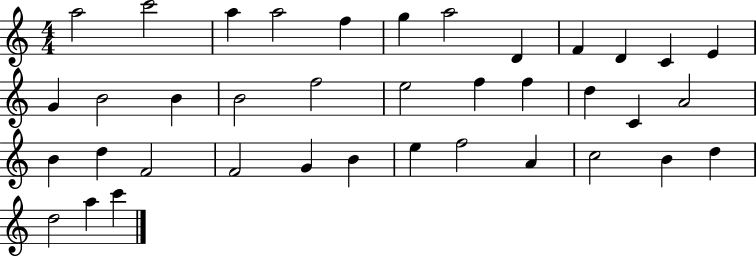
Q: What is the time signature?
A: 4/4